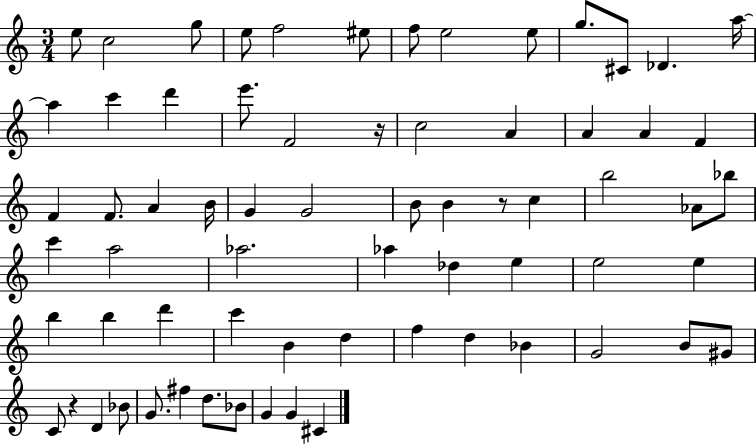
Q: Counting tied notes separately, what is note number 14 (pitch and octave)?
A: A5